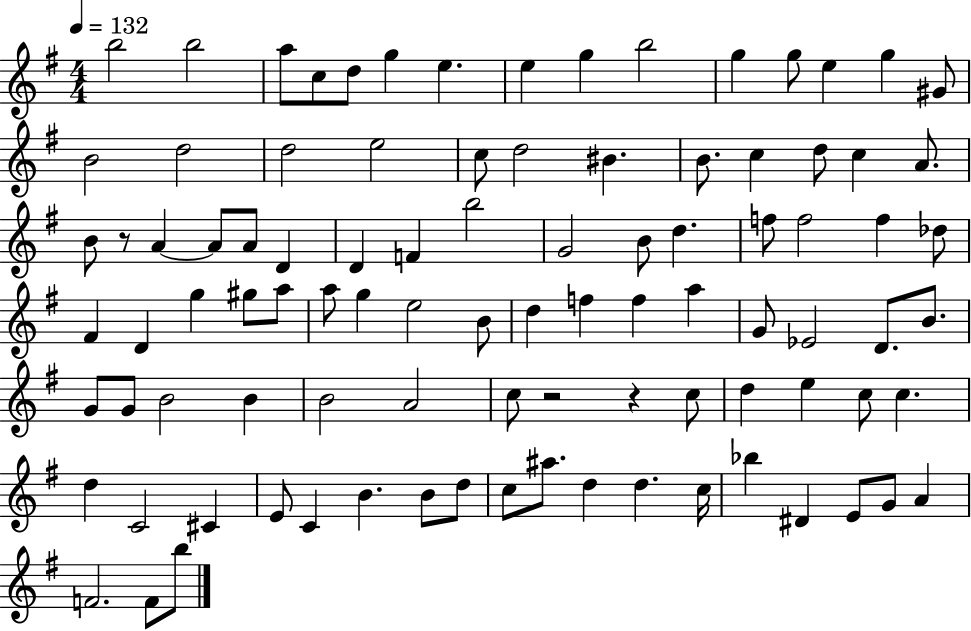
{
  \clef treble
  \numericTimeSignature
  \time 4/4
  \key g \major
  \tempo 4 = 132
  b''2 b''2 | a''8 c''8 d''8 g''4 e''4. | e''4 g''4 b''2 | g''4 g''8 e''4 g''4 gis'8 | \break b'2 d''2 | d''2 e''2 | c''8 d''2 bis'4. | b'8. c''4 d''8 c''4 a'8. | \break b'8 r8 a'4~ a'8 a'8 d'4 | d'4 f'4 b''2 | g'2 b'8 d''4. | f''8 f''2 f''4 des''8 | \break fis'4 d'4 g''4 gis''8 a''8 | a''8 g''4 e''2 b'8 | d''4 f''4 f''4 a''4 | g'8 ees'2 d'8. b'8. | \break g'8 g'8 b'2 b'4 | b'2 a'2 | c''8 r2 r4 c''8 | d''4 e''4 c''8 c''4. | \break d''4 c'2 cis'4 | e'8 c'4 b'4. b'8 d''8 | c''8 ais''8. d''4 d''4. c''16 | bes''4 dis'4 e'8 g'8 a'4 | \break f'2. f'8 b''8 | \bar "|."
}